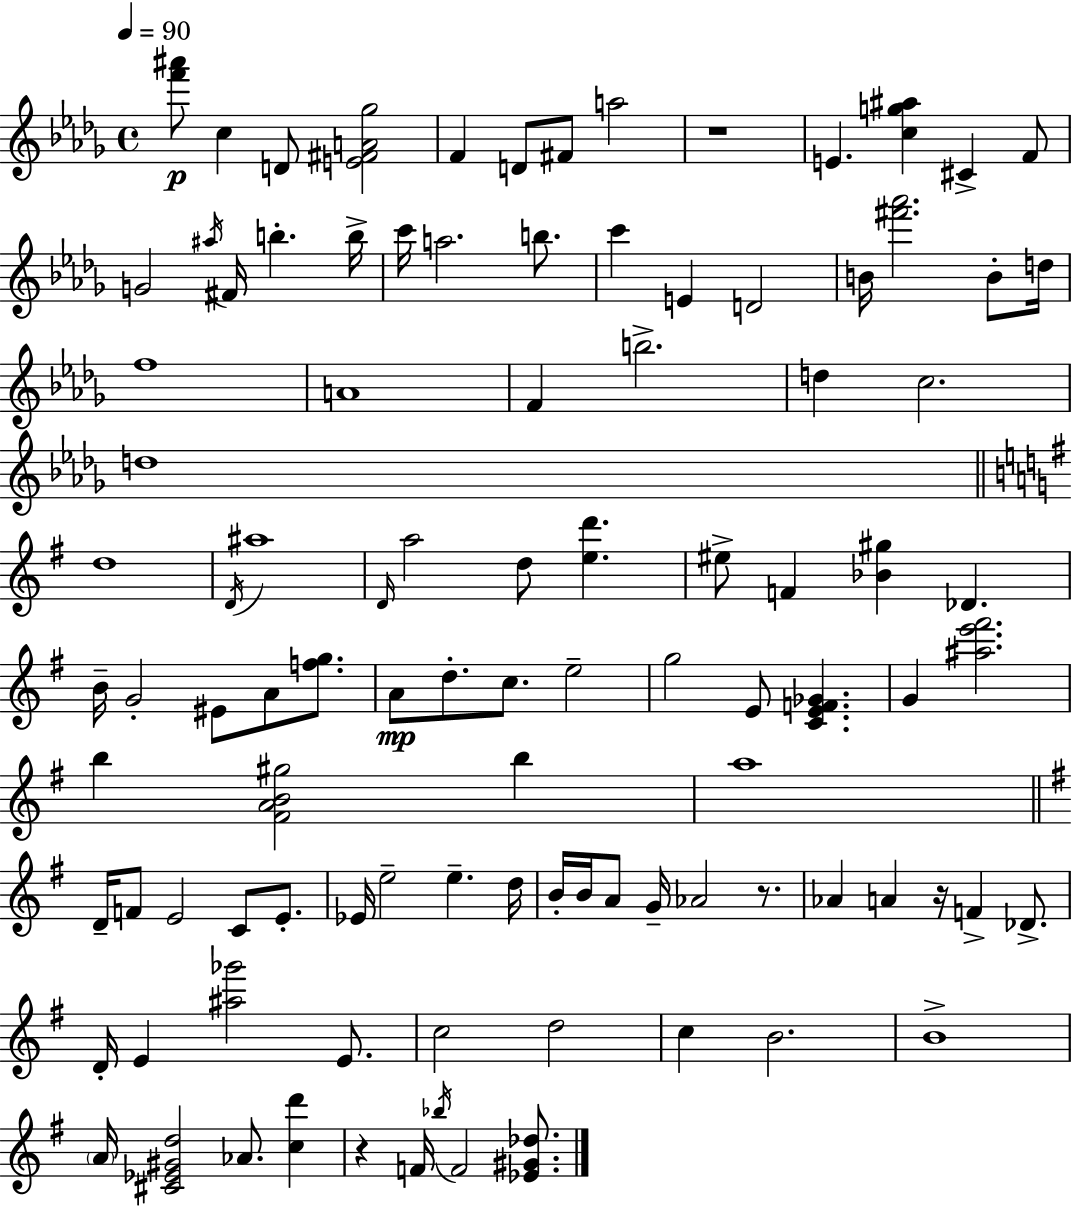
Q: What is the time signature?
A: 4/4